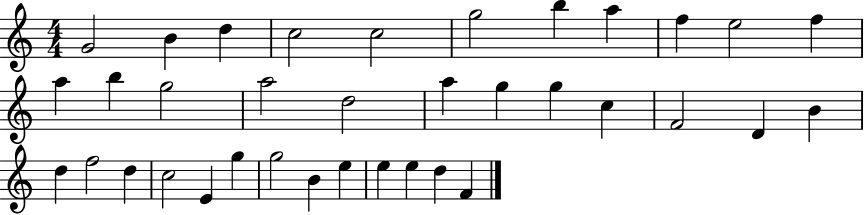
{
  \clef treble
  \numericTimeSignature
  \time 4/4
  \key c \major
  g'2 b'4 d''4 | c''2 c''2 | g''2 b''4 a''4 | f''4 e''2 f''4 | \break a''4 b''4 g''2 | a''2 d''2 | a''4 g''4 g''4 c''4 | f'2 d'4 b'4 | \break d''4 f''2 d''4 | c''2 e'4 g''4 | g''2 b'4 e''4 | e''4 e''4 d''4 f'4 | \break \bar "|."
}